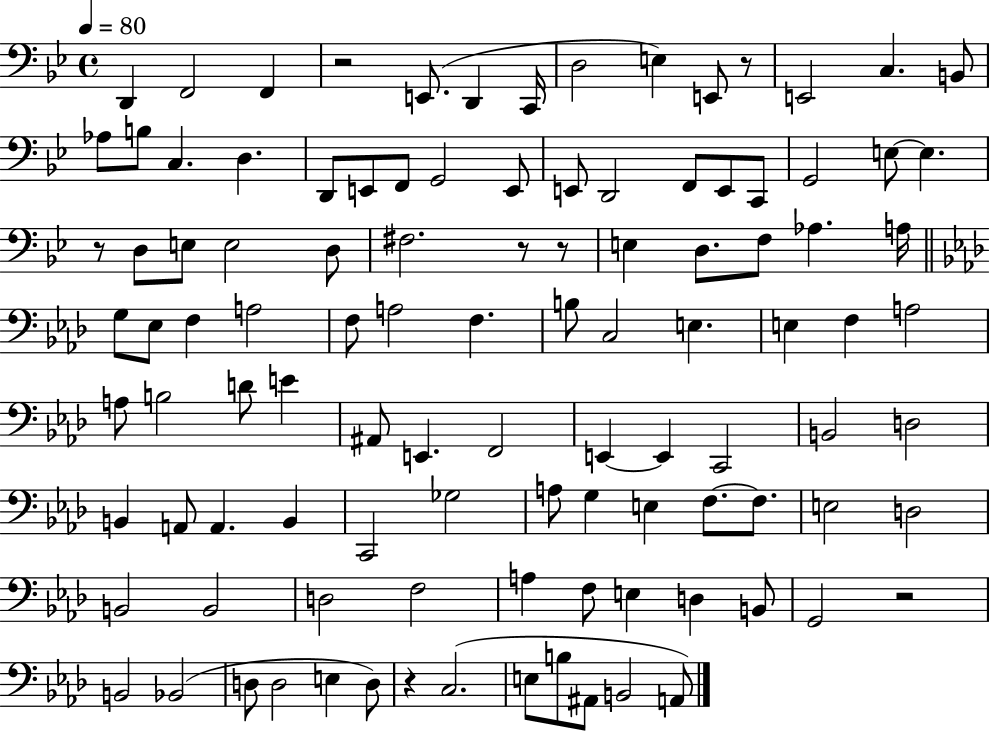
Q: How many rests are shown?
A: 7